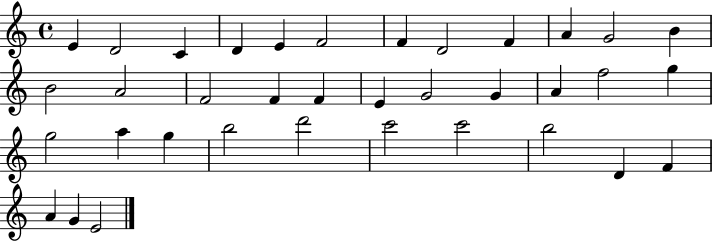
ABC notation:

X:1
T:
M:C
L:1/8
K:C
E2 D4 C2 | D2 E2 F4 | F2 D4 F2 | A2 G4 B2 |
B4 A4 | F4 F2 F2 | E2 G4 G2 | A2 f4 g2 |
g4 a2 g2 | b4 d'4 | c'4 c'4 | b4 D2 F2 |
A2 G2 E4 |]